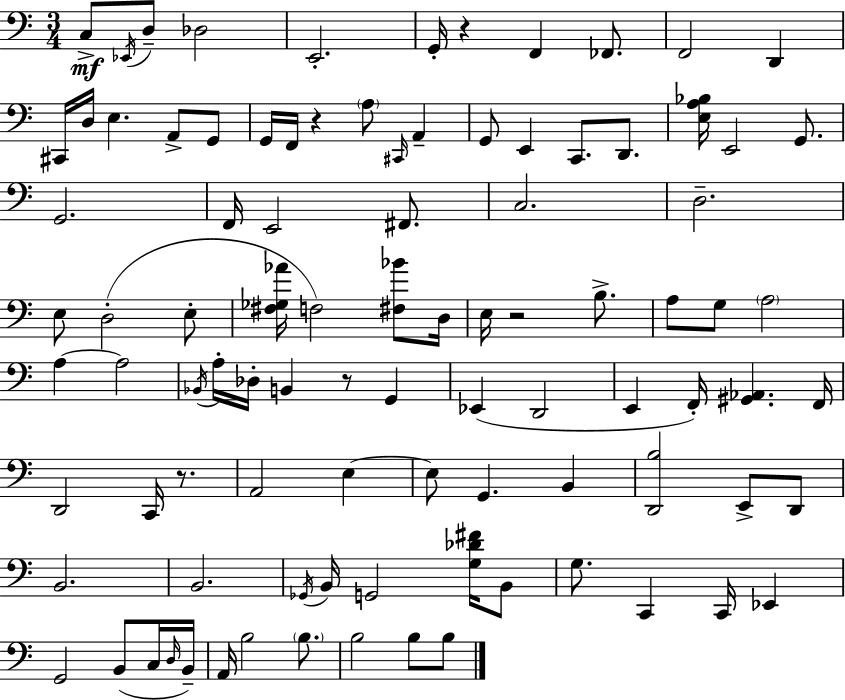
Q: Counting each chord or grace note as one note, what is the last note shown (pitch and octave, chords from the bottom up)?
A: B3